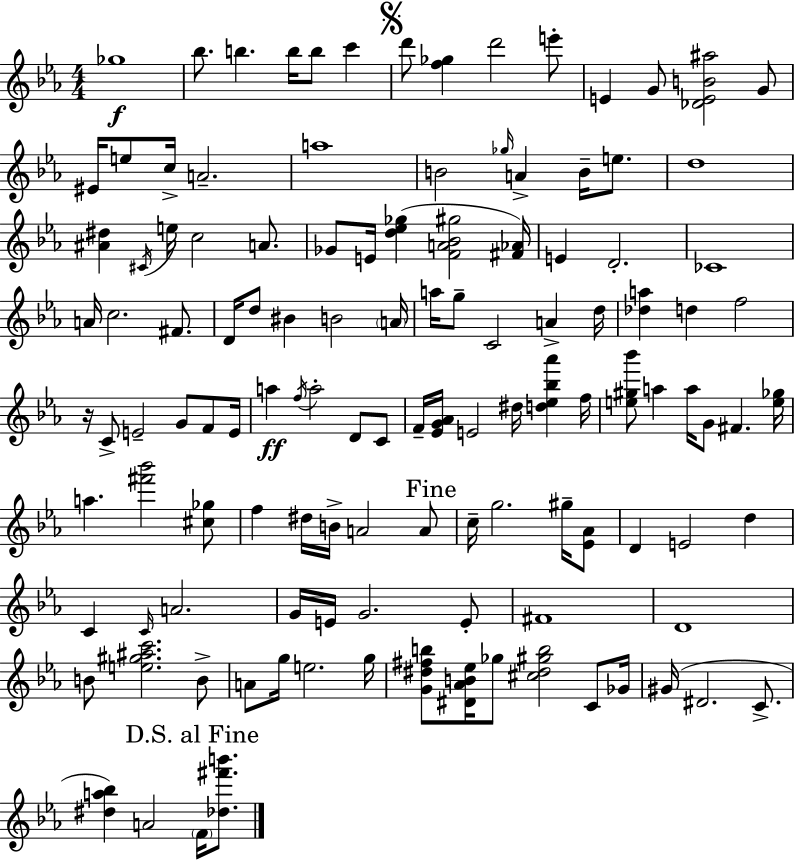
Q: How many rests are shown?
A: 1